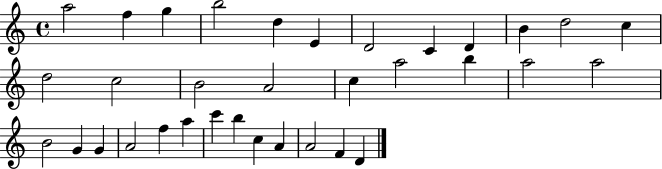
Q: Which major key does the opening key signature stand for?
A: C major